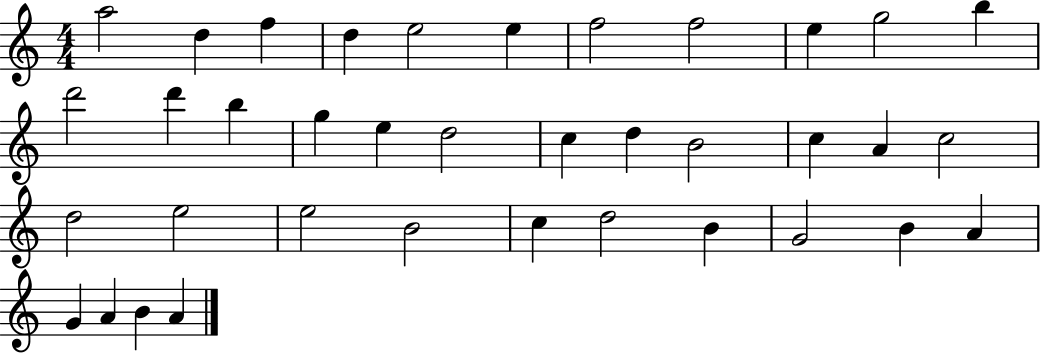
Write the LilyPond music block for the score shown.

{
  \clef treble
  \numericTimeSignature
  \time 4/4
  \key c \major
  a''2 d''4 f''4 | d''4 e''2 e''4 | f''2 f''2 | e''4 g''2 b''4 | \break d'''2 d'''4 b''4 | g''4 e''4 d''2 | c''4 d''4 b'2 | c''4 a'4 c''2 | \break d''2 e''2 | e''2 b'2 | c''4 d''2 b'4 | g'2 b'4 a'4 | \break g'4 a'4 b'4 a'4 | \bar "|."
}